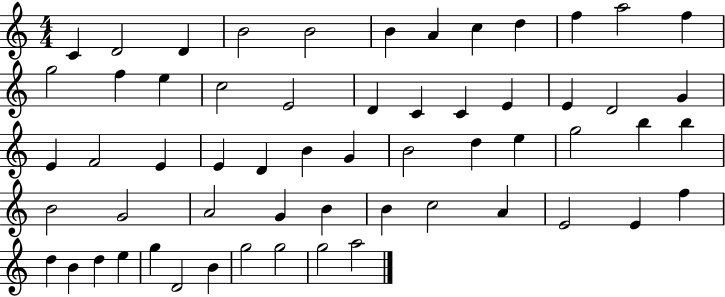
{
  \clef treble
  \numericTimeSignature
  \time 4/4
  \key c \major
  c'4 d'2 d'4 | b'2 b'2 | b'4 a'4 c''4 d''4 | f''4 a''2 f''4 | \break g''2 f''4 e''4 | c''2 e'2 | d'4 c'4 c'4 e'4 | e'4 d'2 g'4 | \break e'4 f'2 e'4 | e'4 d'4 b'4 g'4 | b'2 d''4 e''4 | g''2 b''4 b''4 | \break b'2 g'2 | a'2 g'4 b'4 | b'4 c''2 a'4 | e'2 e'4 f''4 | \break d''4 b'4 d''4 e''4 | g''4 d'2 b'4 | g''2 g''2 | g''2 a''2 | \break \bar "|."
}